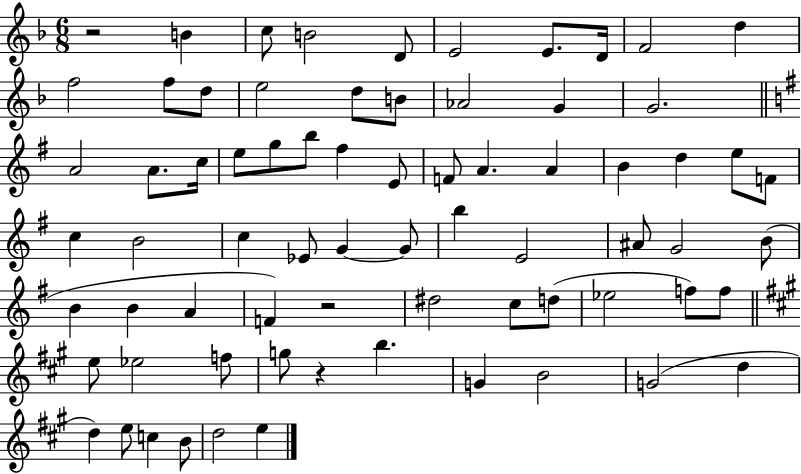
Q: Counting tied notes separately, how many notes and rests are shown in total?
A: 72